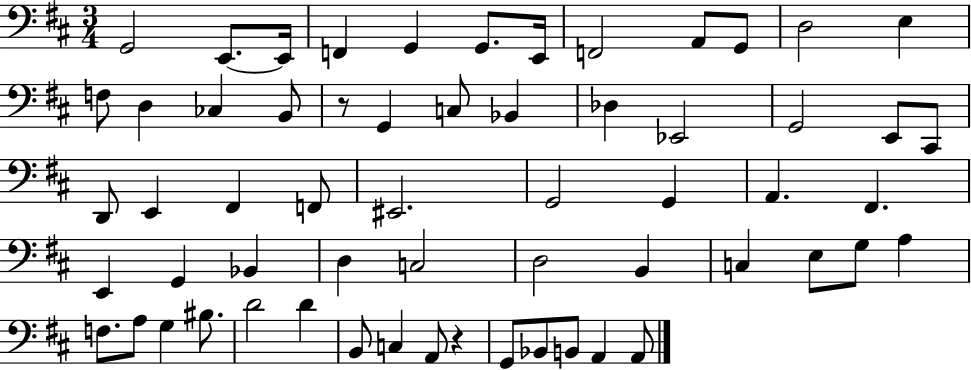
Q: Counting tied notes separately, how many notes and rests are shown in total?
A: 60